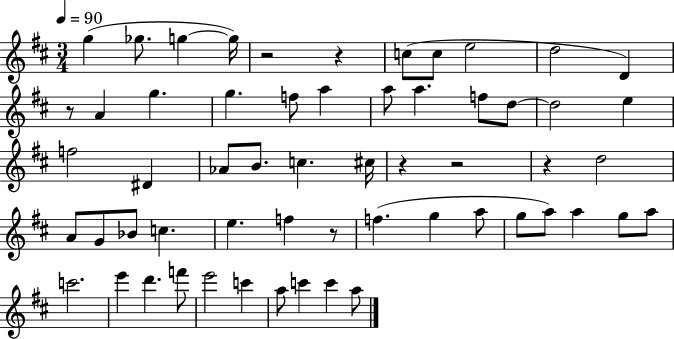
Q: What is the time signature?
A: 3/4